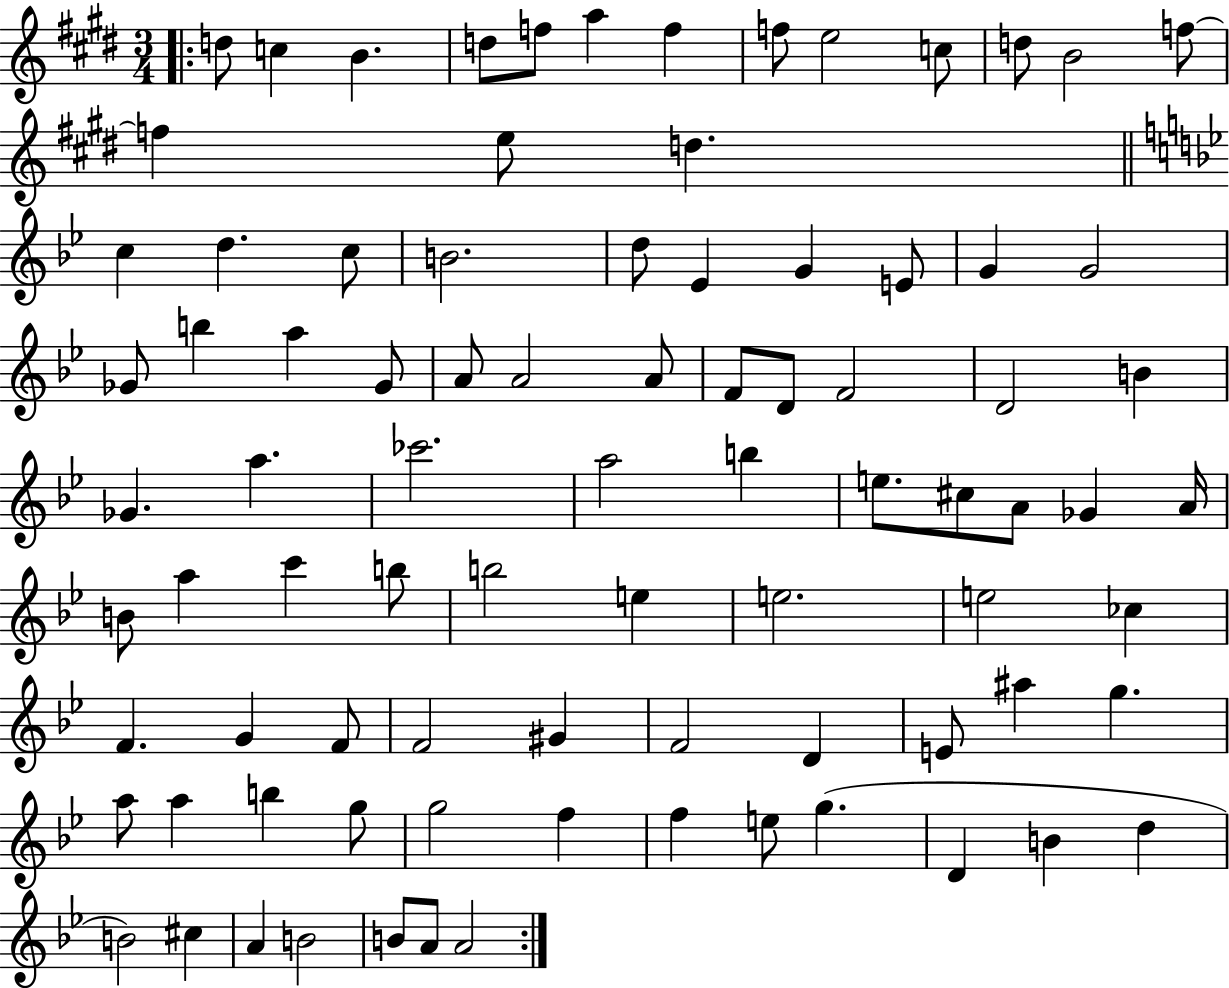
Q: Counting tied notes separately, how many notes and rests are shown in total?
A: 86